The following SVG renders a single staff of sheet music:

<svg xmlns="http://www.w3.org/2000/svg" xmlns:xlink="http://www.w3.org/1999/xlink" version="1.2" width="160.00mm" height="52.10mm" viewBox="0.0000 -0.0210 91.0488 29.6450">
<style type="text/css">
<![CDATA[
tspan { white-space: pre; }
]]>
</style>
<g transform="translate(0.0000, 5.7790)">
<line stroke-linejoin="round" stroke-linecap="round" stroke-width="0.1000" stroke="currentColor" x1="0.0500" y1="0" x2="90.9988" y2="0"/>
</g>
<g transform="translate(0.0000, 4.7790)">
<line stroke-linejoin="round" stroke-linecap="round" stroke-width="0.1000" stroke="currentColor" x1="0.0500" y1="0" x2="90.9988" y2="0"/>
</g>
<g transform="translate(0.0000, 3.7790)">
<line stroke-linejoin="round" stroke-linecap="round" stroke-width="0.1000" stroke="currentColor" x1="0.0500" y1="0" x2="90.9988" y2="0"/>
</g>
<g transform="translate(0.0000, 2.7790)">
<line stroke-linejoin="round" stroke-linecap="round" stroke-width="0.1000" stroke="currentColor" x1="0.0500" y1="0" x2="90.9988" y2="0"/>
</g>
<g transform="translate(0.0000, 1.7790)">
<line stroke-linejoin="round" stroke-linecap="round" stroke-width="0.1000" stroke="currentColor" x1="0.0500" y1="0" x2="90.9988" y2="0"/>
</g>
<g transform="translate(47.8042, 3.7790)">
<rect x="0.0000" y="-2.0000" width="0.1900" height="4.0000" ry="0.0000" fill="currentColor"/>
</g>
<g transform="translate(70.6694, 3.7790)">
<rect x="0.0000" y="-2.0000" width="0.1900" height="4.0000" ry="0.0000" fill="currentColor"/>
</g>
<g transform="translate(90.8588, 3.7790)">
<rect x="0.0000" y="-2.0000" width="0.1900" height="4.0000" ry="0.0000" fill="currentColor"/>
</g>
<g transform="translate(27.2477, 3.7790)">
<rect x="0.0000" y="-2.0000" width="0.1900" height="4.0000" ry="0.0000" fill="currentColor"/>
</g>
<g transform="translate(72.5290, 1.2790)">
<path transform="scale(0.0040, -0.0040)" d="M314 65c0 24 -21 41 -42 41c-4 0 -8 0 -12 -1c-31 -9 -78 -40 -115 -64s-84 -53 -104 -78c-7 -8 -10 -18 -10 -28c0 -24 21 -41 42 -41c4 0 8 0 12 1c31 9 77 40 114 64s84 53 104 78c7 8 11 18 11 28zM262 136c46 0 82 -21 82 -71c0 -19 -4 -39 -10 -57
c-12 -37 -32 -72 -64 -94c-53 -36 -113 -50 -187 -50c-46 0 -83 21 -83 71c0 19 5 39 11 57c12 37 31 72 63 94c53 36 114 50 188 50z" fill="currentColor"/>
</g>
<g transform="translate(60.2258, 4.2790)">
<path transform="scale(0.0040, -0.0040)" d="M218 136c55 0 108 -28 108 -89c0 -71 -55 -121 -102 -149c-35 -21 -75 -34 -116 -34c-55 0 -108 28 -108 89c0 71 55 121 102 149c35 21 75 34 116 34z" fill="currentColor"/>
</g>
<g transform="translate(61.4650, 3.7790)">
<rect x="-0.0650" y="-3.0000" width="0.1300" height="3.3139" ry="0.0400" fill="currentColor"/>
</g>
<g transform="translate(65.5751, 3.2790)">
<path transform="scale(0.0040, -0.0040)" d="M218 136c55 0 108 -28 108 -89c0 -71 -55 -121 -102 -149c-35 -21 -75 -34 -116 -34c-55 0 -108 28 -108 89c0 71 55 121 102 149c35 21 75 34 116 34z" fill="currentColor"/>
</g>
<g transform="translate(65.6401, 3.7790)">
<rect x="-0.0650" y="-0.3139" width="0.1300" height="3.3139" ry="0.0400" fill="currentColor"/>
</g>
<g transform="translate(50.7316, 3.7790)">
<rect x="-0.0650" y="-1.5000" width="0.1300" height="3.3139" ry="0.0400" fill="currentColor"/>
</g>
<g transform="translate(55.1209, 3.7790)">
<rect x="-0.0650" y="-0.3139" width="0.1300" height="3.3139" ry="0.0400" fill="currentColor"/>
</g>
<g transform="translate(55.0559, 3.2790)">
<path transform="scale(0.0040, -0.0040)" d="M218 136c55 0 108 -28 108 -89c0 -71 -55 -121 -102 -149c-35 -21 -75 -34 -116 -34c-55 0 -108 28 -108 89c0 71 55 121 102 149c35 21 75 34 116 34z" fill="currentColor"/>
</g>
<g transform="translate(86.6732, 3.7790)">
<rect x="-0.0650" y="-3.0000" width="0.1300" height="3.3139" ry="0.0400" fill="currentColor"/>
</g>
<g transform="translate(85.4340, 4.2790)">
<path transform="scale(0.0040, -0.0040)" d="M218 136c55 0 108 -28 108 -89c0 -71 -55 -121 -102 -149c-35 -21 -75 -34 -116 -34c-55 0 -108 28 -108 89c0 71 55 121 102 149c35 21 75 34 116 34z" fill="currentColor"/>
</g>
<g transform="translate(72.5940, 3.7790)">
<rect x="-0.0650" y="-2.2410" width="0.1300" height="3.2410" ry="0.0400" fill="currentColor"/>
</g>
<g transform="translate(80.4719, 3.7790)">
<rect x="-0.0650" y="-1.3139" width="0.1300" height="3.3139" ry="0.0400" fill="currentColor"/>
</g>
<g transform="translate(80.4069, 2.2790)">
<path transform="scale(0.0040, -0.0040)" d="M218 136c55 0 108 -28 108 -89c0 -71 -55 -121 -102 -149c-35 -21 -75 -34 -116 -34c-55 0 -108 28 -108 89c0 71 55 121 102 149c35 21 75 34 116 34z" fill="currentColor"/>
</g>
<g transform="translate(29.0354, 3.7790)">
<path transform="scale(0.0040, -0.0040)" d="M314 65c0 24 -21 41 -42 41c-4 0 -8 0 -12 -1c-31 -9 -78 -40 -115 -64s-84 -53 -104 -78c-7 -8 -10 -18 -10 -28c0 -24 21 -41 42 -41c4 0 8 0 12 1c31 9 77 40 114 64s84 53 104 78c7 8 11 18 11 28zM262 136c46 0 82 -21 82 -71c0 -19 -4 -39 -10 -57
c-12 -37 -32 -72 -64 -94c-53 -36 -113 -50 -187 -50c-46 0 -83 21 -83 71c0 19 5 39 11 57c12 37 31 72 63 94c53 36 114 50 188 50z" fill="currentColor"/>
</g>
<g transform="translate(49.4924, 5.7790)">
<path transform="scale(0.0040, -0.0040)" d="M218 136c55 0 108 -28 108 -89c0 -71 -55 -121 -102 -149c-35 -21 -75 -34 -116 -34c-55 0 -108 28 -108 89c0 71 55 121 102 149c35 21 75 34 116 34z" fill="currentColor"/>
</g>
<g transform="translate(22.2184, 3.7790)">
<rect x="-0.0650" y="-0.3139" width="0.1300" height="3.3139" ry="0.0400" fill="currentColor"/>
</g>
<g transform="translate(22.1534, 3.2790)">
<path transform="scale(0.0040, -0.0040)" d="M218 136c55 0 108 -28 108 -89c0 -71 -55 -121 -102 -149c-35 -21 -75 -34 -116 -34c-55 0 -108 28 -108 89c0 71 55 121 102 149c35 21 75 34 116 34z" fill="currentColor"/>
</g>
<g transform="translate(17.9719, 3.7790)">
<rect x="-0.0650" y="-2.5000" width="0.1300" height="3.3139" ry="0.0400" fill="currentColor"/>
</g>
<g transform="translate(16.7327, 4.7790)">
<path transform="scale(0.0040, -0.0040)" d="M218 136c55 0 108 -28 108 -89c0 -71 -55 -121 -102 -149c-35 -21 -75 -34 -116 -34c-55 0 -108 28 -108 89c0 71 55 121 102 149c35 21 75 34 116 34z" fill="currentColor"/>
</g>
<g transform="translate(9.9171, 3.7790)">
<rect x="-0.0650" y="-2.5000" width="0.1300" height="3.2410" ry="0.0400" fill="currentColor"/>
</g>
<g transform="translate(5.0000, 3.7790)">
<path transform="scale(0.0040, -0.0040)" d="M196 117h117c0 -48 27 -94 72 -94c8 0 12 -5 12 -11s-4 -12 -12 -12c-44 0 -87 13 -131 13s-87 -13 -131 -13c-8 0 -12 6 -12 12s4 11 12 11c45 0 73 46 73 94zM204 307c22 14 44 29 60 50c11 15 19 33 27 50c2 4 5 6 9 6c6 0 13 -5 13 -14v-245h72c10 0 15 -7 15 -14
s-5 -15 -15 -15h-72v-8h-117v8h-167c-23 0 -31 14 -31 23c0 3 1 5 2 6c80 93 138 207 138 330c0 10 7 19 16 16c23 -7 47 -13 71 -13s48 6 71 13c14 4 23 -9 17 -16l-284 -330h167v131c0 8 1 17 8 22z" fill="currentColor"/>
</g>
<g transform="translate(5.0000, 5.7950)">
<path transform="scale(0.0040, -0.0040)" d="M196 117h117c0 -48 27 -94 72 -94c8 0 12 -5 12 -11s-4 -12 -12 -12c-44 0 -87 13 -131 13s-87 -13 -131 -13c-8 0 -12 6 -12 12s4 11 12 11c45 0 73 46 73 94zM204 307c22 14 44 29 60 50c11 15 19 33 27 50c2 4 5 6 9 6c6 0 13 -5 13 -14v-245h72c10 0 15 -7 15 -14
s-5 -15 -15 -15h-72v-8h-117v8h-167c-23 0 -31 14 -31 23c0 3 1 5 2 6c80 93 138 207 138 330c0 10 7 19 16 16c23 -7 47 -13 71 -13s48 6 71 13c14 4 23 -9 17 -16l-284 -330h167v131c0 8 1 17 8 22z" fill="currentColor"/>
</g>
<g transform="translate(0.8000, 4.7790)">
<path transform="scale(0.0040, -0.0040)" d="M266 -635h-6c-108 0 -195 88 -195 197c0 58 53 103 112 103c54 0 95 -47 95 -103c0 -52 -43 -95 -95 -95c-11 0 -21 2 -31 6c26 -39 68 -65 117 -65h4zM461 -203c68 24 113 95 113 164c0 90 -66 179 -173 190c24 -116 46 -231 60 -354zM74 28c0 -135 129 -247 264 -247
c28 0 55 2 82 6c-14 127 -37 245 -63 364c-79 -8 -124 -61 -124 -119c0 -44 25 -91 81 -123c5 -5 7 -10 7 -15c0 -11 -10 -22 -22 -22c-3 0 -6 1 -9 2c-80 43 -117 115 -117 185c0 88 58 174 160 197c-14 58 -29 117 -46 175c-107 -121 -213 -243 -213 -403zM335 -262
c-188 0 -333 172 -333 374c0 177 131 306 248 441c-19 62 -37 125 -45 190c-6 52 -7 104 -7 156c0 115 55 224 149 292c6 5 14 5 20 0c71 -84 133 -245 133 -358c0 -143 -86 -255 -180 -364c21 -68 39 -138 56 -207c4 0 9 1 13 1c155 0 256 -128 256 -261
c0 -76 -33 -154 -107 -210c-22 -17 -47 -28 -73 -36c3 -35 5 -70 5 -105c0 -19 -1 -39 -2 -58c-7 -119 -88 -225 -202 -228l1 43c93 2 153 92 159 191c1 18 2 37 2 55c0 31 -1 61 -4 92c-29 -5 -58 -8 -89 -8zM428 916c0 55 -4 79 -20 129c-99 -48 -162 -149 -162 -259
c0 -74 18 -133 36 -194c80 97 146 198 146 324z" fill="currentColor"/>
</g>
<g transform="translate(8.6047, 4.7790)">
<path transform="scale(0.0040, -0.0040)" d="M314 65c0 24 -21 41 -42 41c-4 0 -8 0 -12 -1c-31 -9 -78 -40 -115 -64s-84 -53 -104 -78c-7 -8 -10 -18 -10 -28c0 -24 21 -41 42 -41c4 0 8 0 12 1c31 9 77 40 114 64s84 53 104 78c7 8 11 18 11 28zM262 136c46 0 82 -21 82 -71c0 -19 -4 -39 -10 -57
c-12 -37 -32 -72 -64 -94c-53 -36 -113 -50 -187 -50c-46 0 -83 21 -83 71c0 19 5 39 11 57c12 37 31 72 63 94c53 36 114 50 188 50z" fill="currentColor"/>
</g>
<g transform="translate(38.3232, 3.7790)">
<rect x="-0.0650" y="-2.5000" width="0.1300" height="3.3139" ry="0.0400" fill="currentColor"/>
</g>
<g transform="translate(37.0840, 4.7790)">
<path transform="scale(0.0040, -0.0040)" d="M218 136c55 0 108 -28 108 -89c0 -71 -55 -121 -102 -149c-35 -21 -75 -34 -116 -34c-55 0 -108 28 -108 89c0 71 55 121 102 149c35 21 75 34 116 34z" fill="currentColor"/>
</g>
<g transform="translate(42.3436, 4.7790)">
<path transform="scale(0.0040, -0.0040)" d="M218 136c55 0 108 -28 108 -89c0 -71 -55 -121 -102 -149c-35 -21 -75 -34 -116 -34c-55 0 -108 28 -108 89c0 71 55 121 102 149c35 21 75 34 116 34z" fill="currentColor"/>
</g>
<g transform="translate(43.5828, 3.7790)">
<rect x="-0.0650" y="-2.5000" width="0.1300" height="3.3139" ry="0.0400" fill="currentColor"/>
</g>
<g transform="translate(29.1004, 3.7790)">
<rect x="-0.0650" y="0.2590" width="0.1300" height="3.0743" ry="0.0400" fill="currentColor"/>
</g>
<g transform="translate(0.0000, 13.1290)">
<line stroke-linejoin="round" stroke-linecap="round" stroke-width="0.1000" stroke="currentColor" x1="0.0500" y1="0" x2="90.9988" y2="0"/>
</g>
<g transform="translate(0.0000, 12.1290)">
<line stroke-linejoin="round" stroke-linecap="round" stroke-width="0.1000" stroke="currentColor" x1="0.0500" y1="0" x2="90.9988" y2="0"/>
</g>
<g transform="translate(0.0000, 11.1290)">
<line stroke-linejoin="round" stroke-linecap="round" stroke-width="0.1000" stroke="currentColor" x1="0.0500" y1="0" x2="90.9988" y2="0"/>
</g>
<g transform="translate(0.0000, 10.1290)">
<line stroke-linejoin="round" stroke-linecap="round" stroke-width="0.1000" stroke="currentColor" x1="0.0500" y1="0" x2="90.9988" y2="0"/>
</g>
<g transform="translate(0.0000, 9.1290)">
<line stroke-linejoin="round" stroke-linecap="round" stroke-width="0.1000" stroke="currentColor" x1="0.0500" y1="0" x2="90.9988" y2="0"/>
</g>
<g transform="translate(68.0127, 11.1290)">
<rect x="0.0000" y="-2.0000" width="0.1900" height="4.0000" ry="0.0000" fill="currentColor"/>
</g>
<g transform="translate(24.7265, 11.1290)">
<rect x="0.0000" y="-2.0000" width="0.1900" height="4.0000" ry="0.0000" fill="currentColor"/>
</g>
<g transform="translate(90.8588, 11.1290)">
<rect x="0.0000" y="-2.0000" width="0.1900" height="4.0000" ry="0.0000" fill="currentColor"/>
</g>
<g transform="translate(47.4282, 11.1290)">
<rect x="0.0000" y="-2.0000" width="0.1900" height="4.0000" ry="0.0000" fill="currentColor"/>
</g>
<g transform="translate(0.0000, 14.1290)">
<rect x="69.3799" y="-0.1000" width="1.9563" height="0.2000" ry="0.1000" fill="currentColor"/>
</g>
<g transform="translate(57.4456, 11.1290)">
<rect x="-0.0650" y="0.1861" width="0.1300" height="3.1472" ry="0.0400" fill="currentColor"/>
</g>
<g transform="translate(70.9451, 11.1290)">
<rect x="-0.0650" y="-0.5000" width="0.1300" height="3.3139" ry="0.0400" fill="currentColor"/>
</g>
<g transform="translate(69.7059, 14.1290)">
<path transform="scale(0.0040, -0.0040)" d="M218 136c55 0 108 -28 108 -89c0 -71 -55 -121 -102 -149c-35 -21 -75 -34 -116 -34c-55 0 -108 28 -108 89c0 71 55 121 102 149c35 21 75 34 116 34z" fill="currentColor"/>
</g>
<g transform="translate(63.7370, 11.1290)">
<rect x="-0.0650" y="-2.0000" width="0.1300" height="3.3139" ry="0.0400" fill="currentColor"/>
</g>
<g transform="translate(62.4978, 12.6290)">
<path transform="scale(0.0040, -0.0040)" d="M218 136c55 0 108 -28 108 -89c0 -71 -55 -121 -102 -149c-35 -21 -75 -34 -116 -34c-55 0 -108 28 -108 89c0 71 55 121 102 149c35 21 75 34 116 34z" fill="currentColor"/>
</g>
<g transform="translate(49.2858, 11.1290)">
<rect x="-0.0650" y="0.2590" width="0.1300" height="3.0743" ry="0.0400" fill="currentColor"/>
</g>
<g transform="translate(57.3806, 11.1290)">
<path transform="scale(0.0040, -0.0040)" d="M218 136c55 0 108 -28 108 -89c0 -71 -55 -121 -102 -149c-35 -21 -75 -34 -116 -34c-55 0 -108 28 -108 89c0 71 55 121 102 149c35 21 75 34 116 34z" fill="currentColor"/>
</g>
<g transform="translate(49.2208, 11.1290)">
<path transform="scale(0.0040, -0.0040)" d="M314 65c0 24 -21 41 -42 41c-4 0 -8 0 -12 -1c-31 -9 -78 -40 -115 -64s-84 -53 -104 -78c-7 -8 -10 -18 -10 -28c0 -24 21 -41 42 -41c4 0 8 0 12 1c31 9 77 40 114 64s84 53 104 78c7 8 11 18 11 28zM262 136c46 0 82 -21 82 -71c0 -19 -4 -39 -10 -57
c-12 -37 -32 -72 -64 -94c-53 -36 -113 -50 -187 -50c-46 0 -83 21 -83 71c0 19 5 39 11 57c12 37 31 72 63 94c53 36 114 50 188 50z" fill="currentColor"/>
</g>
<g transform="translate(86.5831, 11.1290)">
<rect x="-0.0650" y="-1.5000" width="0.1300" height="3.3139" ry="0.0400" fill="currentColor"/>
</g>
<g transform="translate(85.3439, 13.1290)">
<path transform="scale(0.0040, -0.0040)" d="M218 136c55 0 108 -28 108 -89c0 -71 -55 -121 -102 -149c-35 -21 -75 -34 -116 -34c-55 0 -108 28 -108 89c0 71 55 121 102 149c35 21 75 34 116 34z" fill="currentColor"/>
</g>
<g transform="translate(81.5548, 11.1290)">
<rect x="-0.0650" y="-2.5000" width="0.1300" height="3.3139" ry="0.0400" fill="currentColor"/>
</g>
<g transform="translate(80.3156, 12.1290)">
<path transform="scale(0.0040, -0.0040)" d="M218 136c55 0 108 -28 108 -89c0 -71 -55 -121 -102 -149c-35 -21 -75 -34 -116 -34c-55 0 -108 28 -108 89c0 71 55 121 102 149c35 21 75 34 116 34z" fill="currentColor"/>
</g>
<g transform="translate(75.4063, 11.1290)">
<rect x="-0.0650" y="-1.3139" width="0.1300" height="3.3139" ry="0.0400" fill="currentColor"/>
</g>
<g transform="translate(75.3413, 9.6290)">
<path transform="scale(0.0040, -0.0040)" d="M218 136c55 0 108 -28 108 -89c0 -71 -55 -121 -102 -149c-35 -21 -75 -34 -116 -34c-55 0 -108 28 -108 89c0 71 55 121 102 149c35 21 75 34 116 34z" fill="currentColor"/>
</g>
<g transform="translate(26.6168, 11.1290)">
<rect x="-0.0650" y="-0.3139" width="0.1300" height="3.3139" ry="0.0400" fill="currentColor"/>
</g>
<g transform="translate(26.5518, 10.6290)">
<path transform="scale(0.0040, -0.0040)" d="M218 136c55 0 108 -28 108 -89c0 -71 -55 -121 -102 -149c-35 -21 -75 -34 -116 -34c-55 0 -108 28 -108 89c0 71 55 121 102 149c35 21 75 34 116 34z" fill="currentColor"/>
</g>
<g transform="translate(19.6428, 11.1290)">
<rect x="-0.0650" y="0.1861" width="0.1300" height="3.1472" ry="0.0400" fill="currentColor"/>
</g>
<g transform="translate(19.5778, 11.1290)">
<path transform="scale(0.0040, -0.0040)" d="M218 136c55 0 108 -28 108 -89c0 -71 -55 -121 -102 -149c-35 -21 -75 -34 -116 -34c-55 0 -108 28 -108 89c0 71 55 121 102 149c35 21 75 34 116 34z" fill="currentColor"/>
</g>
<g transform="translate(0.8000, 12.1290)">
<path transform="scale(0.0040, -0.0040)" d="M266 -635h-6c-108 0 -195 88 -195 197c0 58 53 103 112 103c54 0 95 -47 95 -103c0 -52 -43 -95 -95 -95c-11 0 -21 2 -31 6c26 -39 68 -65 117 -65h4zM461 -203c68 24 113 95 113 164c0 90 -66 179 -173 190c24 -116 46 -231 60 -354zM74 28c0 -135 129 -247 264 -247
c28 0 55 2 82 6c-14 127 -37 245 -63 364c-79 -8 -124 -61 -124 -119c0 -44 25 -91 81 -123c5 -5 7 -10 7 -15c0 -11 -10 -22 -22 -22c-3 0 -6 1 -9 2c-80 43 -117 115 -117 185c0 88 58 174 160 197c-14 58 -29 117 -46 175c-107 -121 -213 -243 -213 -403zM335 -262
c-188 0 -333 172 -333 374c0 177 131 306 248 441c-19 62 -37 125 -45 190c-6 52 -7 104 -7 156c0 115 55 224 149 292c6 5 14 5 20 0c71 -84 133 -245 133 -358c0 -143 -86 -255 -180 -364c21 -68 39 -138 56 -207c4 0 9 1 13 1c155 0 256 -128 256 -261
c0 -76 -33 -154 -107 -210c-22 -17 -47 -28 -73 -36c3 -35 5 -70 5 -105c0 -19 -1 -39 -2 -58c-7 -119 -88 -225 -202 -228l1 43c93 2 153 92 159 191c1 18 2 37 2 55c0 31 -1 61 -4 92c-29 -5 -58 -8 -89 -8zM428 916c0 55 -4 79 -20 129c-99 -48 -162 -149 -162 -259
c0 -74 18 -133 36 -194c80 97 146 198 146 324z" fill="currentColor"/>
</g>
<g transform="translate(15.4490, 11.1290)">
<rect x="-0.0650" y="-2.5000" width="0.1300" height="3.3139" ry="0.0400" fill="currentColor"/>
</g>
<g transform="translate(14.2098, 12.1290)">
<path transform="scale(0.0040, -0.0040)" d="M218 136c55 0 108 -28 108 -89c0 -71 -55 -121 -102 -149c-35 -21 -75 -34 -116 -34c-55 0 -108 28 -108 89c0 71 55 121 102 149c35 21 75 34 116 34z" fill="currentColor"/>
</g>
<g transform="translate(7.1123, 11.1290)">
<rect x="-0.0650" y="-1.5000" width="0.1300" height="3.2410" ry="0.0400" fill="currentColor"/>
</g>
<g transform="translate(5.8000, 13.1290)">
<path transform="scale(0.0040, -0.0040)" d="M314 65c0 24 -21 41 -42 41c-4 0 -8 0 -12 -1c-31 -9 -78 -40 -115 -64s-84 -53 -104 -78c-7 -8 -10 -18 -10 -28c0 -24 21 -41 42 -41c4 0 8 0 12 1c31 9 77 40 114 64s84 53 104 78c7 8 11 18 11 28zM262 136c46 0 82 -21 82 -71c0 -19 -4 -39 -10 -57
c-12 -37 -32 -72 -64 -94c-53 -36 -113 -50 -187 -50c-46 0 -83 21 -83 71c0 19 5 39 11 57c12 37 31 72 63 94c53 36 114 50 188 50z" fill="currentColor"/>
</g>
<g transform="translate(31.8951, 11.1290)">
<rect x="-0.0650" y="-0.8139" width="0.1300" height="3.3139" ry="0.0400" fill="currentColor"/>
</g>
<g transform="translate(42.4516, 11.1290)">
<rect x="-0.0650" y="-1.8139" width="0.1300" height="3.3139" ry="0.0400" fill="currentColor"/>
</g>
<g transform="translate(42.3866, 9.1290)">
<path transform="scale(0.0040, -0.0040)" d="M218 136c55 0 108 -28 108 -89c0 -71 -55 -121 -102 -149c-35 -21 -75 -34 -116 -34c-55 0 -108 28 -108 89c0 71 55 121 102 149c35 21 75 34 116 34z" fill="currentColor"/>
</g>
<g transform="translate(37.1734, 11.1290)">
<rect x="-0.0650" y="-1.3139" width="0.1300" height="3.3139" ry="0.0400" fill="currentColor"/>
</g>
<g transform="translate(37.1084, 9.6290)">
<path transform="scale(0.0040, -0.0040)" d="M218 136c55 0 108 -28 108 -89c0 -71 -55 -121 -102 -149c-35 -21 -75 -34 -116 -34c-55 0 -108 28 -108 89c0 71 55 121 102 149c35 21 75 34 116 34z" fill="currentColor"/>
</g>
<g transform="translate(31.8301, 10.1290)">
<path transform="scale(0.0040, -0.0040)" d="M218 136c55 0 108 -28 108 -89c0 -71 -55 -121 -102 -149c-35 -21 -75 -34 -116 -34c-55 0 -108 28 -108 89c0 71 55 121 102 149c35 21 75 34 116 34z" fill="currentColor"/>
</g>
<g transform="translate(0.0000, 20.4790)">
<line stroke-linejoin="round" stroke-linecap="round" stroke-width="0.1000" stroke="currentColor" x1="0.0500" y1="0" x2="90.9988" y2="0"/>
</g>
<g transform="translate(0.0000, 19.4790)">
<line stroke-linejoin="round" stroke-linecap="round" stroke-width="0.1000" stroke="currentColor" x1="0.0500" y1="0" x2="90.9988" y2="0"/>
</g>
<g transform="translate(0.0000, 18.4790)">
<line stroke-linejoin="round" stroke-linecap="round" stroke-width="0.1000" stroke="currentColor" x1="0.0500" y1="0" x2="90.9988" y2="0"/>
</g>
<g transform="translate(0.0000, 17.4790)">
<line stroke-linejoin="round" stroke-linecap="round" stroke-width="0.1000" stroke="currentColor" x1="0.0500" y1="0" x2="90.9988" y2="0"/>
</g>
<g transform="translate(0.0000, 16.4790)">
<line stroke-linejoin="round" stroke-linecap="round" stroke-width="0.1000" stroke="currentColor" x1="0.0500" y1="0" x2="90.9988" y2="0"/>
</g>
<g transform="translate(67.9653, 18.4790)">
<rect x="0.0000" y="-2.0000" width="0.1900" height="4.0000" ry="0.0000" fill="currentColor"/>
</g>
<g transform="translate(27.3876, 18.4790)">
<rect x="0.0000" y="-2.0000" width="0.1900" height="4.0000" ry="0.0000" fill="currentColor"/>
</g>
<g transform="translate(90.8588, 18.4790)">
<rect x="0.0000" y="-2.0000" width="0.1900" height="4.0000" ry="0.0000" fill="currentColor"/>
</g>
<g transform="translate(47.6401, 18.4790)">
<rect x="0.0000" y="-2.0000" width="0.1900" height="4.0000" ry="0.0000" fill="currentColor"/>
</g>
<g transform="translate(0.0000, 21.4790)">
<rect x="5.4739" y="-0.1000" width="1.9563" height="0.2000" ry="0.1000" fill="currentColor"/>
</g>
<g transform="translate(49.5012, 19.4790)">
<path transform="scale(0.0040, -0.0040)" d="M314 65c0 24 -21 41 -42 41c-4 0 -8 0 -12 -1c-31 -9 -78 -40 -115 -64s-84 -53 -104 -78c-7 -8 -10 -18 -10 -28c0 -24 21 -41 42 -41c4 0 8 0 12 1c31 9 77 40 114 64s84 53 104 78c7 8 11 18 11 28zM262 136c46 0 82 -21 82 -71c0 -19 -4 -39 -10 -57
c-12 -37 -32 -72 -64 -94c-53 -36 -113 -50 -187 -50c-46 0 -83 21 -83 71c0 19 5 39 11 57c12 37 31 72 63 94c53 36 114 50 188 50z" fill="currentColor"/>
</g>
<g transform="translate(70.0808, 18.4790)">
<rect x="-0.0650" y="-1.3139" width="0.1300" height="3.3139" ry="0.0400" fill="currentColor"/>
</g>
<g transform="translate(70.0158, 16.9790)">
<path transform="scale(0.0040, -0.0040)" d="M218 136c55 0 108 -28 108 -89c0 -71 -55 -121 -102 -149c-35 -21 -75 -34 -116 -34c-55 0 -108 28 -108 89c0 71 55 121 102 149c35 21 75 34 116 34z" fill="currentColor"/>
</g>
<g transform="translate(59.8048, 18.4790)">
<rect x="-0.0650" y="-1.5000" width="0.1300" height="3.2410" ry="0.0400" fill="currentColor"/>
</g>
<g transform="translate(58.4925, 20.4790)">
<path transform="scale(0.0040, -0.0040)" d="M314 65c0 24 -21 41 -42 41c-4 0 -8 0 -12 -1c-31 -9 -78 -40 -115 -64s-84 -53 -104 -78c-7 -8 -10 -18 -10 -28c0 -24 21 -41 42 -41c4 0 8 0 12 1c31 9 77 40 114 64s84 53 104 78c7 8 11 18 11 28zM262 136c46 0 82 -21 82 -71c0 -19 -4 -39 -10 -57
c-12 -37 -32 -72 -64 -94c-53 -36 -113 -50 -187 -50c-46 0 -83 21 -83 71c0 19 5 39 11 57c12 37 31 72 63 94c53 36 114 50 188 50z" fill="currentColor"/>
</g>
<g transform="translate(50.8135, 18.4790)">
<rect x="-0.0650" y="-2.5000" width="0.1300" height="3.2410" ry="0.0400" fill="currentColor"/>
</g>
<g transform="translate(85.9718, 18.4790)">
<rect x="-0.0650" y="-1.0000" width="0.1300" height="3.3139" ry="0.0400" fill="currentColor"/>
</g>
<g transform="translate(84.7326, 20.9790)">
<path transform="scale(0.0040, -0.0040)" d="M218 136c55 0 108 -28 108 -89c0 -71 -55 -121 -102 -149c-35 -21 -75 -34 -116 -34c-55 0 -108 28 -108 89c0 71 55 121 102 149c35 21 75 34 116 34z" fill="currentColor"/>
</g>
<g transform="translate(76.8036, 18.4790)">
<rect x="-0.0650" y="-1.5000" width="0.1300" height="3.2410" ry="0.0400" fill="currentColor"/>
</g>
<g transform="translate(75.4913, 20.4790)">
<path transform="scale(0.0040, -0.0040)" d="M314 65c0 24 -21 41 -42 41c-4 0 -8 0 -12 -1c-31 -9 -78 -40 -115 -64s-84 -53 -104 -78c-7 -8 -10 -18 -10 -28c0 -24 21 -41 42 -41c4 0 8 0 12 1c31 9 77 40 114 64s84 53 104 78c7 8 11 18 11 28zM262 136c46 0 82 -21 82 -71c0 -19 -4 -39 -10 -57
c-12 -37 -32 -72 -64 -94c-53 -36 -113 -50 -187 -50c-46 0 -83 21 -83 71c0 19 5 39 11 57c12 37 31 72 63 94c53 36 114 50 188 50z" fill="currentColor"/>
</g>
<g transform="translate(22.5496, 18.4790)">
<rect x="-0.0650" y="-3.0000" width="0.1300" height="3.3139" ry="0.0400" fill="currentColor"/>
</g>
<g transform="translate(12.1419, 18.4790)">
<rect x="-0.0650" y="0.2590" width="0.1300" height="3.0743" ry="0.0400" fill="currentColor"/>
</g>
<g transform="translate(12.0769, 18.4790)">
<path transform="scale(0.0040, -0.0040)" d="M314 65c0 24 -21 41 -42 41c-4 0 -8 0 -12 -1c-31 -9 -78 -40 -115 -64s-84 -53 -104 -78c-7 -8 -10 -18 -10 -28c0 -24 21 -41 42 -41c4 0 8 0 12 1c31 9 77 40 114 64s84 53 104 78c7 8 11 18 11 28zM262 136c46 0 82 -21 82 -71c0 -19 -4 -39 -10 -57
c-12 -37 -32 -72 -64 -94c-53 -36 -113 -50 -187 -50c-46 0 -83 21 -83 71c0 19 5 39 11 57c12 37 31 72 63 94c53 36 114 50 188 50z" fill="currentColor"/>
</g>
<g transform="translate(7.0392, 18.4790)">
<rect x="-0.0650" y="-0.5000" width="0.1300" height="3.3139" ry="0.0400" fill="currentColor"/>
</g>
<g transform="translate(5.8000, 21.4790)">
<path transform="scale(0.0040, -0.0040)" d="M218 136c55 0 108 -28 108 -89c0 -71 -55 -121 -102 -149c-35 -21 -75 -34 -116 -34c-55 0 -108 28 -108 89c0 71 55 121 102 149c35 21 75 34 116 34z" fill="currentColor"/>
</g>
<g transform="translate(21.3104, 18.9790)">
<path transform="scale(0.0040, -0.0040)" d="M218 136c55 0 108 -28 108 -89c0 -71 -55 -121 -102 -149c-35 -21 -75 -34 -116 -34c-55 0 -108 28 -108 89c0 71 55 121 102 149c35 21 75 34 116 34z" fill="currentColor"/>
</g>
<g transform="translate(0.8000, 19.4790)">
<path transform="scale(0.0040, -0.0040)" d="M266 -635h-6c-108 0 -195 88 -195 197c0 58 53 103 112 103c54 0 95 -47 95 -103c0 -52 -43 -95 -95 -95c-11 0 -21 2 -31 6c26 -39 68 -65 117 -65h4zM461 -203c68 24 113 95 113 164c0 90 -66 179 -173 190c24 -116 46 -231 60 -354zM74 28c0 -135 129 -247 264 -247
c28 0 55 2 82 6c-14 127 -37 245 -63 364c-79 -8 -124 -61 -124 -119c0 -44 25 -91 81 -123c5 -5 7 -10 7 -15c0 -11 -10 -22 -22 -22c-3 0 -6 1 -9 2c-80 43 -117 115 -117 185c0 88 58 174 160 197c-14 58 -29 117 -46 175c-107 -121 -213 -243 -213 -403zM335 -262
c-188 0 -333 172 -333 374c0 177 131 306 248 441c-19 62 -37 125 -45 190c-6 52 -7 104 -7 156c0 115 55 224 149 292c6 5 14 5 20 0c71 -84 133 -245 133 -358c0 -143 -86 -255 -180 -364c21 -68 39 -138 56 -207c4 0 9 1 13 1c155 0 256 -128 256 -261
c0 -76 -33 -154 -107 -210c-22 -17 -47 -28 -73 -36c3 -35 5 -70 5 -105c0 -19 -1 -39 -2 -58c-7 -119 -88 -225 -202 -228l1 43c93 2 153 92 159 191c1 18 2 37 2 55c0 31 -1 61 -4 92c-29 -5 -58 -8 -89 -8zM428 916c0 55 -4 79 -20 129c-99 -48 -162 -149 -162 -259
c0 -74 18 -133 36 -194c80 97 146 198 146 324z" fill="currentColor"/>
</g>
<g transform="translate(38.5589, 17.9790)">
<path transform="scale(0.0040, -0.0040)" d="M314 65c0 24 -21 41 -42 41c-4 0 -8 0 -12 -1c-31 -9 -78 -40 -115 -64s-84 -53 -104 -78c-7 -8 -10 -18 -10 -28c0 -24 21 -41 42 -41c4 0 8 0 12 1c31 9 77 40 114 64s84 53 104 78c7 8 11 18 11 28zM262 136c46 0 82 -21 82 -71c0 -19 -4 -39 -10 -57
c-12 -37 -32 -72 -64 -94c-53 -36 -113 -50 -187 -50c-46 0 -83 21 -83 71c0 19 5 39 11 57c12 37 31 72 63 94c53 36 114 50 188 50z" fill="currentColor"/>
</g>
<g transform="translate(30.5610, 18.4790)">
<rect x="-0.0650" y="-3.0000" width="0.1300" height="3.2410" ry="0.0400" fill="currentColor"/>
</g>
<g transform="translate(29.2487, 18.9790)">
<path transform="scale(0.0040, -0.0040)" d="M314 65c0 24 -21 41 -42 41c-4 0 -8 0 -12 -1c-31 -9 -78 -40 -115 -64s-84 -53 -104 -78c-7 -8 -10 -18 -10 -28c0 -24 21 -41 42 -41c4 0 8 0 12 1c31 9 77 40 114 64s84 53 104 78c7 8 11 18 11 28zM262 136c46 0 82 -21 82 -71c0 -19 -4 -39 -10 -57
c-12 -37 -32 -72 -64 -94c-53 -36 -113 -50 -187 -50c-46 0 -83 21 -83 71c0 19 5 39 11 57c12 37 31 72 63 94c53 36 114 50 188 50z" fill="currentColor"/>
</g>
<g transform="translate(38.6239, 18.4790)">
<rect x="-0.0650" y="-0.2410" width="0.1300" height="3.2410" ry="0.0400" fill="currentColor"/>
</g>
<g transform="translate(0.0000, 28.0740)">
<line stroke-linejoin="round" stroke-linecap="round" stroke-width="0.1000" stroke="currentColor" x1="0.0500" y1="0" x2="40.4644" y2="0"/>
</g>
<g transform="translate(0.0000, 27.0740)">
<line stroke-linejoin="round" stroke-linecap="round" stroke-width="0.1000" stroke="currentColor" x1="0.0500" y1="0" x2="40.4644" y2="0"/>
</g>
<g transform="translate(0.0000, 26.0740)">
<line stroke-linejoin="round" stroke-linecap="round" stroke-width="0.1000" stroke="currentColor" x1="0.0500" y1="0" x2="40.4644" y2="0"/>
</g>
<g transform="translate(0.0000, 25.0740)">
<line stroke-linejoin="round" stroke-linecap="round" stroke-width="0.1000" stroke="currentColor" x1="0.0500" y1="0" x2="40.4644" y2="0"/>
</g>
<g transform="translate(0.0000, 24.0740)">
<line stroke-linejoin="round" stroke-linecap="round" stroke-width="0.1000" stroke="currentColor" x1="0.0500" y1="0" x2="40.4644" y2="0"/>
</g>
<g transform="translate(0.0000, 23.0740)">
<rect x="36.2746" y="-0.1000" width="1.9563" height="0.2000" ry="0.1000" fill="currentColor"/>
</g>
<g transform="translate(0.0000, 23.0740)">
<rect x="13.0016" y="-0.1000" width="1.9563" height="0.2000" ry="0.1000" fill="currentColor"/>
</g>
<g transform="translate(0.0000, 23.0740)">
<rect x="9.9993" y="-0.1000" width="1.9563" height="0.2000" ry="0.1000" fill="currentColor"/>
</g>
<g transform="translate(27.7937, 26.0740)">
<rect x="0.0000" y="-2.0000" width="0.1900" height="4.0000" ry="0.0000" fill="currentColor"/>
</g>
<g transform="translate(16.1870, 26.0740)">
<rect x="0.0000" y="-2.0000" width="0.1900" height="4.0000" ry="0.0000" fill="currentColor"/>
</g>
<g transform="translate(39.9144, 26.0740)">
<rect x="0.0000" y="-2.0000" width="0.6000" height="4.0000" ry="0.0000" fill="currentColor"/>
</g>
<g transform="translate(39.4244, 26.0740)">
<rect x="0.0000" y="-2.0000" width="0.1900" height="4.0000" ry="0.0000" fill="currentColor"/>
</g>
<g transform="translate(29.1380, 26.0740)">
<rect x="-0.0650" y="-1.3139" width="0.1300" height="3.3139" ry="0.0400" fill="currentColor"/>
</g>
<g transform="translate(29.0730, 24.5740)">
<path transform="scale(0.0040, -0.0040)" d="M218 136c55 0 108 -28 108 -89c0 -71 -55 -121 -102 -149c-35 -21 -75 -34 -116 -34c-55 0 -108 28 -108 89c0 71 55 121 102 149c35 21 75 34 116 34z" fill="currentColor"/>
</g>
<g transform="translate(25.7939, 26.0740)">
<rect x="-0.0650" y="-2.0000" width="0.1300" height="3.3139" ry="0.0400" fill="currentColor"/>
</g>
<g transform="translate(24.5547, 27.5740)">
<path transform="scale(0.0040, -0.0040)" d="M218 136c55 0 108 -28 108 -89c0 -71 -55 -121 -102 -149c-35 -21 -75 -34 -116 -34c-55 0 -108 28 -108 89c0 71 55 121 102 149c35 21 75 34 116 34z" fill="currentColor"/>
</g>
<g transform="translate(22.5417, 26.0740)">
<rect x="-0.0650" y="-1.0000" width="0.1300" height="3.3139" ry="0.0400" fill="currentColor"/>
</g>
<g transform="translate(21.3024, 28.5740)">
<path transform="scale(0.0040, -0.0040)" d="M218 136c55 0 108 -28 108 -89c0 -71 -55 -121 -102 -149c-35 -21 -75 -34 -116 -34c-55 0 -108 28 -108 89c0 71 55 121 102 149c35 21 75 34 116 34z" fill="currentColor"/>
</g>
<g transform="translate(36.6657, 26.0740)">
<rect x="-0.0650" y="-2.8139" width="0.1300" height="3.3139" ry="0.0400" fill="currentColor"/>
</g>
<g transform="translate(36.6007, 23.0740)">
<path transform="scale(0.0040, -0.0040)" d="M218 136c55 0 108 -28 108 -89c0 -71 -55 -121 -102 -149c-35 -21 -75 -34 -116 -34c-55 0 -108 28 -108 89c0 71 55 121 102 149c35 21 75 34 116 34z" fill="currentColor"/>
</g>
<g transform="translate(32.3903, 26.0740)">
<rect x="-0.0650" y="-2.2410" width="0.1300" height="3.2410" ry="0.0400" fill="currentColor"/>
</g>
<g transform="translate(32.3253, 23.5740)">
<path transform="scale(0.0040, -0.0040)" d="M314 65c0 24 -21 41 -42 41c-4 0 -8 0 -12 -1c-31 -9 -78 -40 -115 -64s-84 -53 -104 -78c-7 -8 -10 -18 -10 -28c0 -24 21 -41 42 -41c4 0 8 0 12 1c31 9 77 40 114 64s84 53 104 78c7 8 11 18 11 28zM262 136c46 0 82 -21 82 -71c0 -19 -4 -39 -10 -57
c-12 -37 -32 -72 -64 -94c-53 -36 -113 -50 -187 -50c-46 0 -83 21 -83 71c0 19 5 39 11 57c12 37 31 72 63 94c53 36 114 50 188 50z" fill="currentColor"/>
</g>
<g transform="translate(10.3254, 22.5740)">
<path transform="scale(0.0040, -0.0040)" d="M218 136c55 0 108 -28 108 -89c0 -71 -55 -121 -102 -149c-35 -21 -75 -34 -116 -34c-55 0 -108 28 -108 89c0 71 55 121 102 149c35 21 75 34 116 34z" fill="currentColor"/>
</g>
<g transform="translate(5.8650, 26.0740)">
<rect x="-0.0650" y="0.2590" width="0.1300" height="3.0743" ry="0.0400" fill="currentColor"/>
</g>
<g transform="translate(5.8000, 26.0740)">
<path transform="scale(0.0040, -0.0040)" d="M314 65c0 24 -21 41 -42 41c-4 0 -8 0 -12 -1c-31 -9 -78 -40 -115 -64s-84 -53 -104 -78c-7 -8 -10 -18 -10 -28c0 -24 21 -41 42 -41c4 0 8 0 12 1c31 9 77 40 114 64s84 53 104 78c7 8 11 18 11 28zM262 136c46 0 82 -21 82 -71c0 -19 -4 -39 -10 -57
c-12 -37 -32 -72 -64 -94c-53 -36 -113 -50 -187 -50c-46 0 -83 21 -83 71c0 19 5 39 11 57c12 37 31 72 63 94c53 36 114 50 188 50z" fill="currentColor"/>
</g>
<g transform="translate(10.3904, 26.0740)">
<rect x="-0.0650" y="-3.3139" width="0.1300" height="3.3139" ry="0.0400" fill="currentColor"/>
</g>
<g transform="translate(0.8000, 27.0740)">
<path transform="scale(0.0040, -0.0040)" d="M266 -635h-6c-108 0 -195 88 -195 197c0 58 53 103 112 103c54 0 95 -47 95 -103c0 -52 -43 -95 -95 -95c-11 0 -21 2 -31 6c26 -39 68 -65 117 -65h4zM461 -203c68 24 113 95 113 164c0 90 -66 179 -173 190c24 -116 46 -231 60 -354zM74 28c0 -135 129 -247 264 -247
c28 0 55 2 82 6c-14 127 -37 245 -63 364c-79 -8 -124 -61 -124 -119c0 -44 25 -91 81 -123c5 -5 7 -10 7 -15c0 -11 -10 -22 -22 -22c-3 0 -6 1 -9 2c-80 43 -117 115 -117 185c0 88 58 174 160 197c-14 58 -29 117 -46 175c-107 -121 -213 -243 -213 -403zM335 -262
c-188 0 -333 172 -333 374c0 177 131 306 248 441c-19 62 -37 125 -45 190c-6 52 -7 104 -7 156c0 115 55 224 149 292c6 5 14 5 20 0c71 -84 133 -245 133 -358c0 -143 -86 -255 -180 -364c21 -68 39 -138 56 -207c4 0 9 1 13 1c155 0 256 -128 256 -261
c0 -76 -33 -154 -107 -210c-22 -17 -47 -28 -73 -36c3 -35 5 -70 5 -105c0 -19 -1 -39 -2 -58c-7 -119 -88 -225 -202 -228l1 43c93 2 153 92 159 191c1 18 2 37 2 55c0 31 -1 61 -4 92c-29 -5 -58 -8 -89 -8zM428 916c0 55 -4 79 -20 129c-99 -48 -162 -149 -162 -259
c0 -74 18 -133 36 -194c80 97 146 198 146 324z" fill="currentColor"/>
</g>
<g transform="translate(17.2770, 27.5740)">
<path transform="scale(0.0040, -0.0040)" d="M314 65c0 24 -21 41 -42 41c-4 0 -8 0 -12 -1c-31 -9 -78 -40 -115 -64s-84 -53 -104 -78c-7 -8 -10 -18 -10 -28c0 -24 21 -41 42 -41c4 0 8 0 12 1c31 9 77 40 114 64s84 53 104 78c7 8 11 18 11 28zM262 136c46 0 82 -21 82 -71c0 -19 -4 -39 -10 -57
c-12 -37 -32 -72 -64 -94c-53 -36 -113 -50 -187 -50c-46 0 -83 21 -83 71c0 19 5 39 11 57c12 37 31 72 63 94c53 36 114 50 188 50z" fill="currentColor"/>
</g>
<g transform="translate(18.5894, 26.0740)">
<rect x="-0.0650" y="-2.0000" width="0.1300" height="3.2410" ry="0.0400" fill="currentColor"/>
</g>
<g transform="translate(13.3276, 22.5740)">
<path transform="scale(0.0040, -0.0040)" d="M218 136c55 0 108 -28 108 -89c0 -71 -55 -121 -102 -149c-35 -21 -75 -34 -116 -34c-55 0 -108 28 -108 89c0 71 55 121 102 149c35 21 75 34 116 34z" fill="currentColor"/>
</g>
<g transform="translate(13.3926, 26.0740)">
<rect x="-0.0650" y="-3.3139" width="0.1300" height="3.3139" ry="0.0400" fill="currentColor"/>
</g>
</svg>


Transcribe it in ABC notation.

X:1
T:
M:4/4
L:1/8
K:C
G4 G2 c2 | B4 G2 G2 | E2 c2 A2 c2 | g4 e2 A2 |
E4 G2 B2 | c2 d2 e2 f2 | B4 B2 F2 | C2 e2 G2 E2 |
C2 B4 A2 | A4 c4 | G4 E4 | e2 E4 D2 |
B4 b2 b2 | F4 D2 F2 | e2 g4 a2 |]